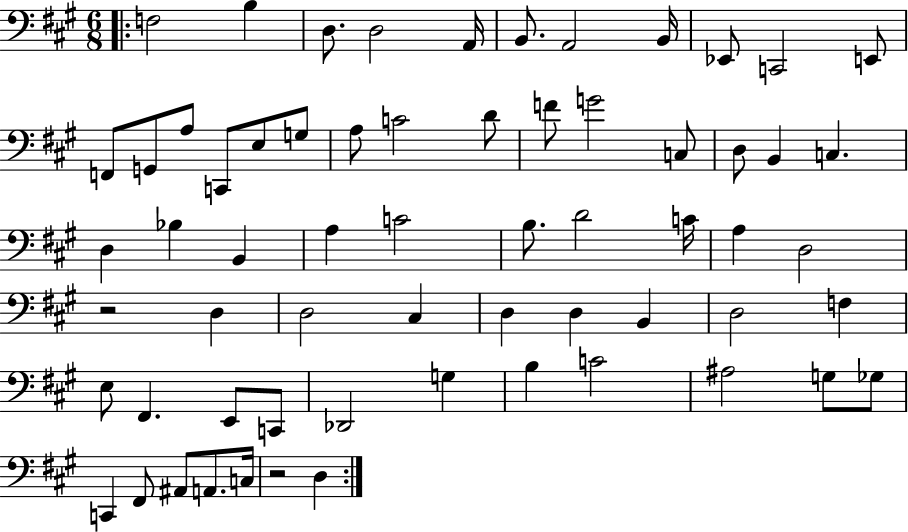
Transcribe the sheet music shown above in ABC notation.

X:1
T:
M:6/8
L:1/8
K:A clef=bass
|: =F,4 B,2 | D,3/2 D,4 A,,/2 | B,,3/2 A,,4 B,,/2 | _E,, =C,,4 =E,, |
=F,, =G,, A, =C,, E, =G, | A, =C4 D | =F =G4 =C, | D, B,,2 =C,3 |
D,2 _B,2 =B,,2 | A,2 =C4 | B,3/2 D4 =C/2 | A,2 D,4 |
z4 D,2 | D,4 C,2 | D,2 D,2 B,,2 | D,4 =F,2 |
E, F,,3 E,, =C,, | _D,,4 =G,2 | B,2 =C4 | ^A,4 =G, _G, |
=C,,2 F,, ^A,, =A,,3/2 =C,/2 | z4 D,2 :|